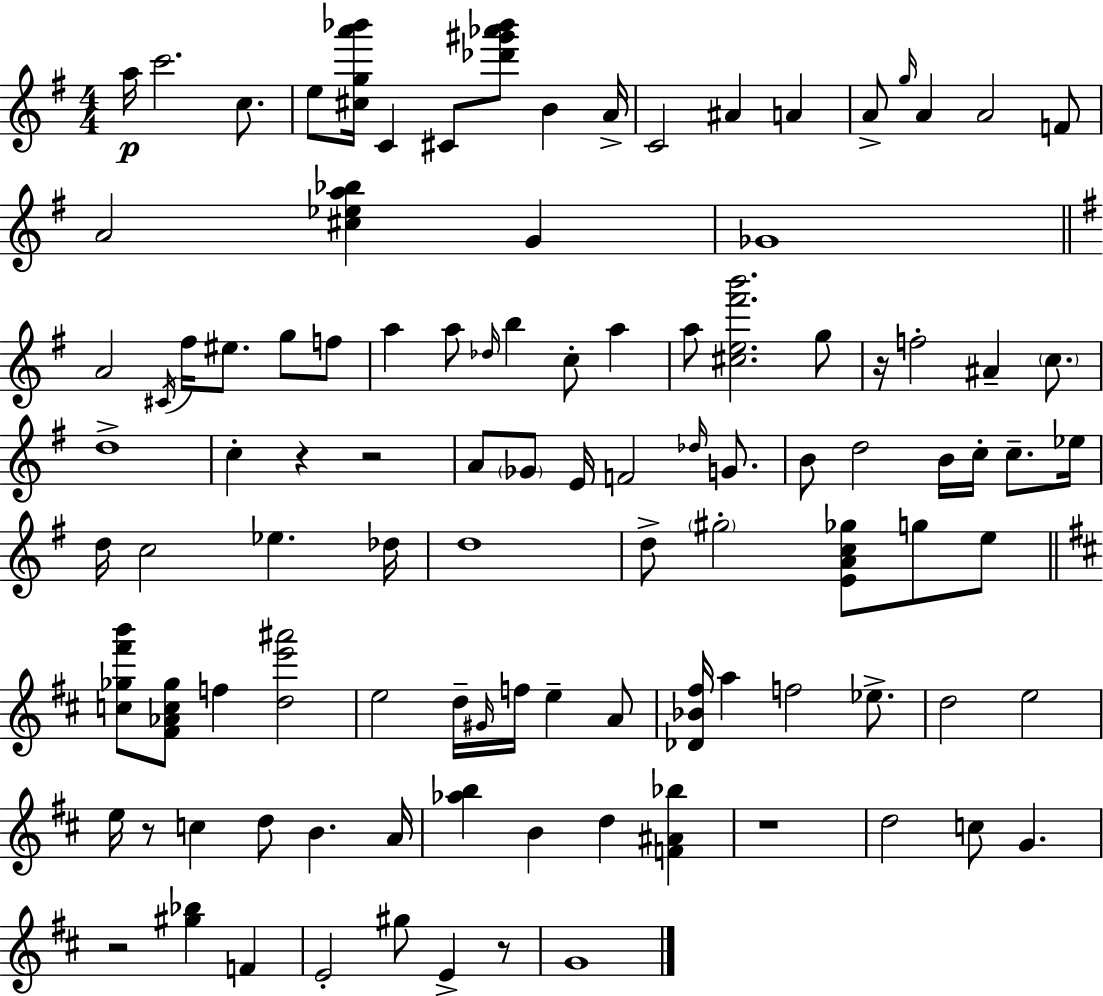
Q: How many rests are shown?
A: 7